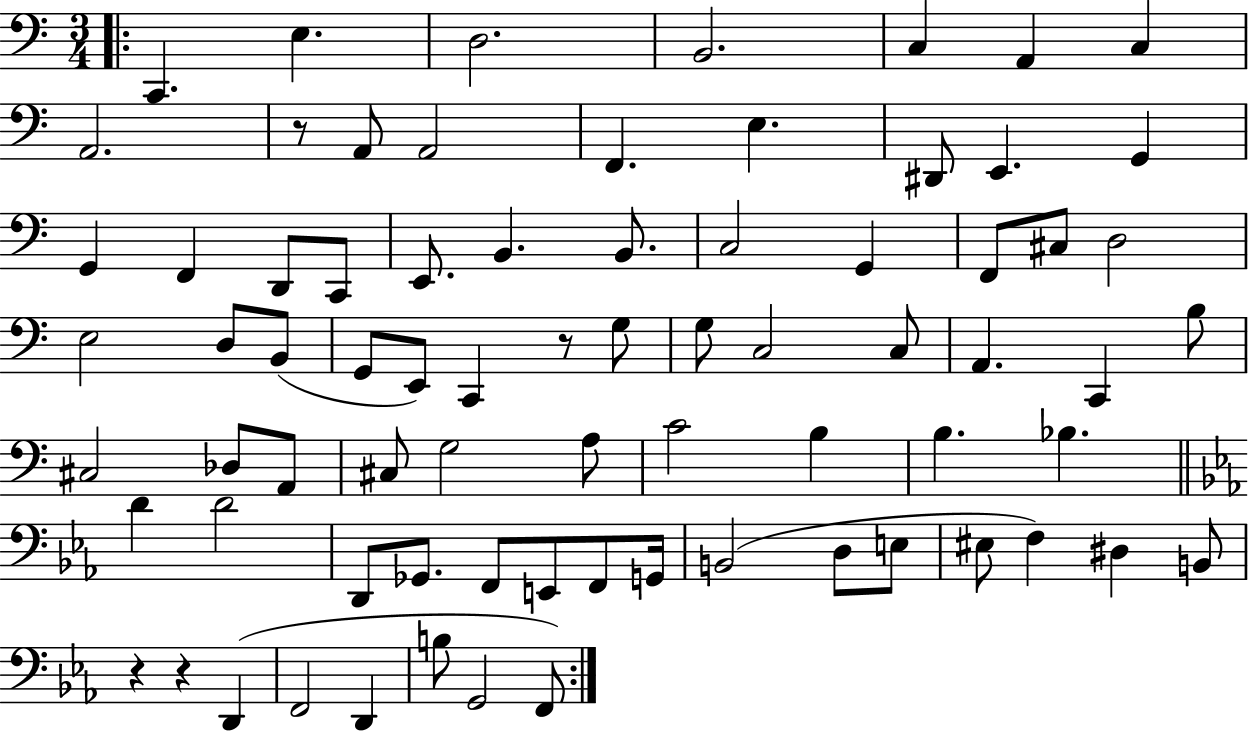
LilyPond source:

{
  \clef bass
  \numericTimeSignature
  \time 3/4
  \key c \major
  \repeat volta 2 { \bar ".|:" c,4. e4. | d2. | b,2. | c4 a,4 c4 | \break a,2. | r8 a,8 a,2 | f,4. e4. | dis,8 e,4. g,4 | \break g,4 f,4 d,8 c,8 | e,8. b,4. b,8. | c2 g,4 | f,8 cis8 d2 | \break e2 d8 b,8( | g,8 e,8) c,4 r8 g8 | g8 c2 c8 | a,4. c,4 b8 | \break cis2 des8 a,8 | cis8 g2 a8 | c'2 b4 | b4. bes4. | \break \bar "||" \break \key ees \major d'4 d'2 | d,8 ges,8. f,8 e,8 f,8 g,16 | b,2( d8 e8 | eis8 f4) dis4 b,8 | \break r4 r4 d,4( | f,2 d,4 | b8 g,2 f,8) | }
}